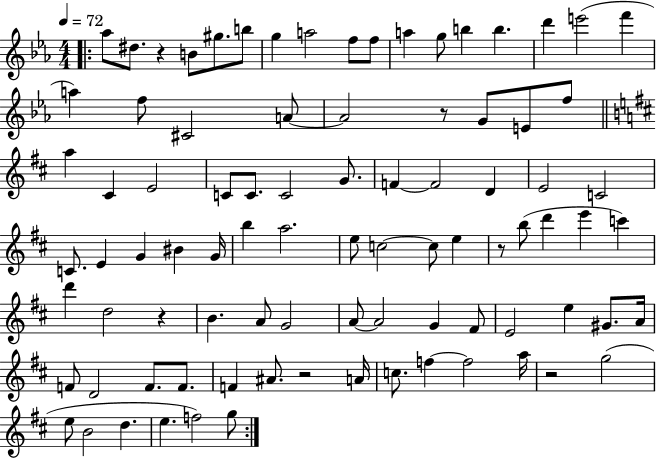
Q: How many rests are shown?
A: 6